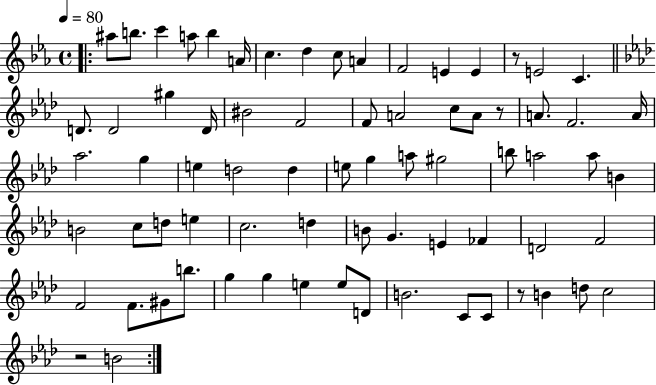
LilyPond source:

{
  \clef treble
  \time 4/4
  \defaultTimeSignature
  \key ees \major
  \tempo 4 = 80
  \repeat volta 2 { \bar ".|:" ais''8 b''8. c'''4 a''8 b''4 a'16 | c''4. d''4 c''8 a'4 | f'2 e'4 e'4 | r8 e'2 c'4. | \break \bar "||" \break \key aes \major d'8. d'2 gis''4 d'16 | bis'2 f'2 | f'8 a'2 c''8 a'8 r8 | a'8. f'2. a'16 | \break aes''2. g''4 | e''4 d''2 d''4 | e''8 g''4 a''8 gis''2 | b''8 a''2 a''8 b'4 | \break b'2 c''8 d''8 e''4 | c''2. d''4 | b'8 g'4. e'4 fes'4 | d'2 f'2 | \break f'2 f'8. gis'8 b''8. | g''4 g''4 e''4 e''8 d'8 | b'2. c'8 c'8 | r8 b'4 d''8 c''2 | \break r2 b'2 | }
}